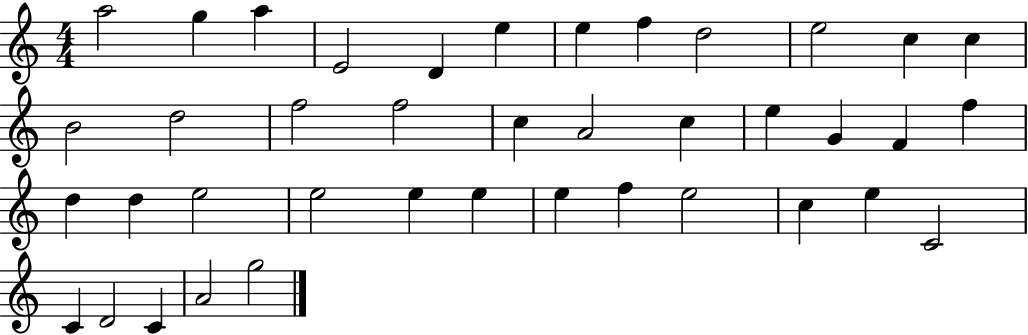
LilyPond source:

{
  \clef treble
  \numericTimeSignature
  \time 4/4
  \key c \major
  a''2 g''4 a''4 | e'2 d'4 e''4 | e''4 f''4 d''2 | e''2 c''4 c''4 | \break b'2 d''2 | f''2 f''2 | c''4 a'2 c''4 | e''4 g'4 f'4 f''4 | \break d''4 d''4 e''2 | e''2 e''4 e''4 | e''4 f''4 e''2 | c''4 e''4 c'2 | \break c'4 d'2 c'4 | a'2 g''2 | \bar "|."
}